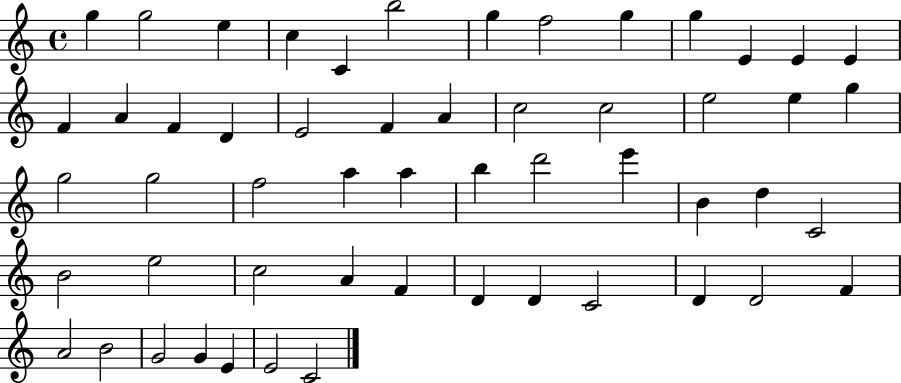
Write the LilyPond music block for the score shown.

{
  \clef treble
  \time 4/4
  \defaultTimeSignature
  \key c \major
  g''4 g''2 e''4 | c''4 c'4 b''2 | g''4 f''2 g''4 | g''4 e'4 e'4 e'4 | \break f'4 a'4 f'4 d'4 | e'2 f'4 a'4 | c''2 c''2 | e''2 e''4 g''4 | \break g''2 g''2 | f''2 a''4 a''4 | b''4 d'''2 e'''4 | b'4 d''4 c'2 | \break b'2 e''2 | c''2 a'4 f'4 | d'4 d'4 c'2 | d'4 d'2 f'4 | \break a'2 b'2 | g'2 g'4 e'4 | e'2 c'2 | \bar "|."
}